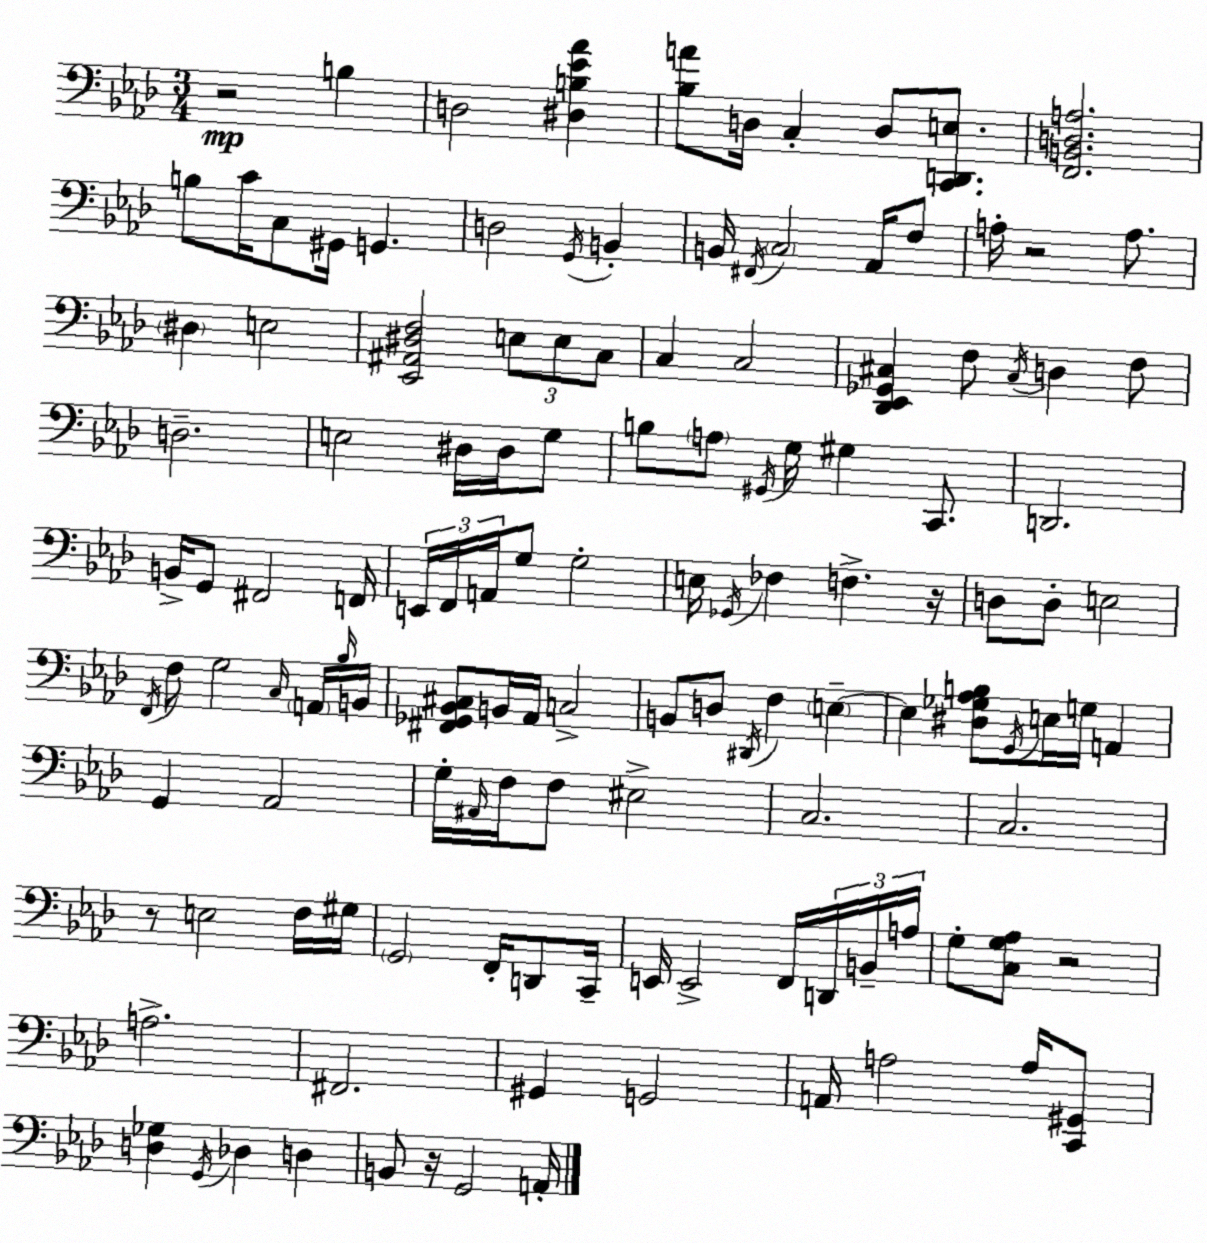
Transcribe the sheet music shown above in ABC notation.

X:1
T:
M:3/4
L:1/8
K:Ab clef=bass
!mp!z4 =B,2 | =D,4 [^D,=B,EA]2 | [B,=A] =D,/2 .C,2 =D, [C,,=D,,=E,]3/2 | [F,,=B,,=D,=A,]6 |
=B, C/2 C, ^G,,/2 =G,,3 | =D,4 {/G,,/2} .=B,,2 | =B,,/2 {/^F,,/2} C,4 A,,/2 =F, | .=A,/2 z4 =A,3/2 |
^D,2 =E,4 | [E,,^A,,^D,F,]4 (3=E, =E, C, | C,2 C,4 | [D,,E,,_G,,^C,]2 F, {/^C,/2} =D,2 F, |
!tenuto!=D,6 | =E,4 ^D,/2 ^D,/2 G, | =B, =A, {/^G,,/2} =G,/2 ^G,2 C,,3/2 | =D,,6 |
!accent!=B,,/2 G,, ^F,,4 =F,,/2 | (3=E,,/2 F,,/2 =A,,/2 G, .G,4 | =E,/2 {/_G,,/2} _F,2 !accent!=F,3 z/2 | =D, .=D, =E,4 |
{/F,,/2} F, G,4 {C,/2} =A,,/2 {B,/2} =B,,/2 | [^F,,_G,,B,,^C,] =B,,/2 A,,/2 !accent!=C,4 | =B,, =D, {/^D,,/2} F,2 !tenuto!=E,2- | =E,2 [^D,_G,A,=B,] {/=G,,/2} =E,/2 =G,/2 =A,,2 |
G,,2 A,,4 | .G,/2 {^A,,/2} F,/2 F, !accent!^E,4 | C,6 | C,6 |
z =E,4 F,/2 ^G,/2 | G,,4 .F,,/2 =D,, !tenuto!C,,/2 | =E,,/2 !accent!=E,,4 F,,/2 (3=D,,/2 !tenuto!=B,,/2 =A,/2 | .G, [C,G,A,] z4 |
!accent!=A,6 | ^F,,6 | ^G,,2 =G,,4 | =A,,/2 =A,4 =A,/2 [C,,^G,,] |
[=D,_G,]2 {/=G,,/2} _D,2 =D,2 | =B,, z/2 G,,4 .=A,,/2 |]